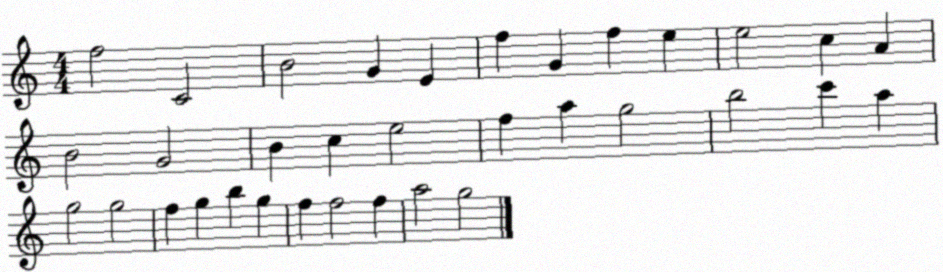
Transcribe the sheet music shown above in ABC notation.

X:1
T:
M:4/4
L:1/8
K:C
f4 C4 | B4 G2 E2 | f2 G2 f2 e2 | e4 c2 A2 |
B4 G4 | B2 c2 e4 | f2 a2 g4 | b4 c'2 a2 |
g4 g4 | f2 g2 b2 g2 | f2 f4 f2 | a4 g4 |]